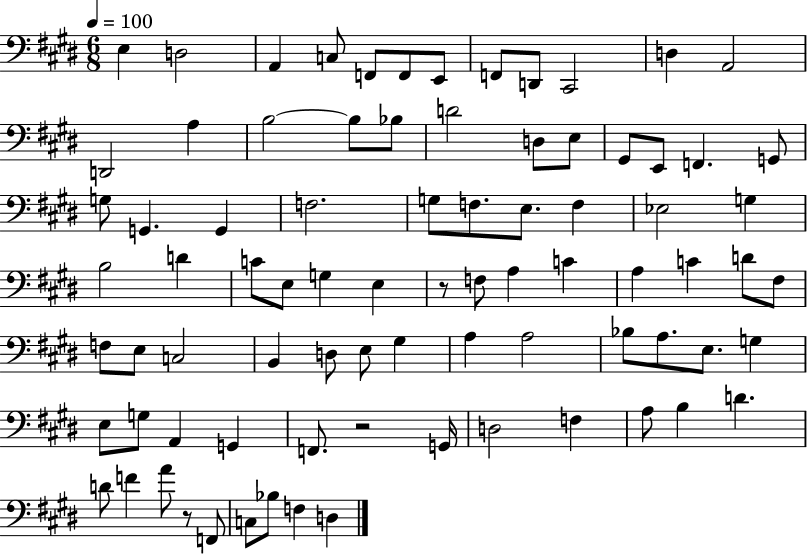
E3/q D3/h A2/q C3/e F2/e F2/e E2/e F2/e D2/e C#2/h D3/q A2/h D2/h A3/q B3/h B3/e Bb3/e D4/h D3/e E3/e G#2/e E2/e F2/q. G2/e G3/e G2/q. G2/q F3/h. G3/e F3/e. E3/e. F3/q Eb3/h G3/q B3/h D4/q C4/e E3/e G3/q E3/q R/e F3/e A3/q C4/q A3/q C4/q D4/e F#3/e F3/e E3/e C3/h B2/q D3/e E3/e G#3/q A3/q A3/h Bb3/e A3/e. E3/e. G3/q E3/e G3/e A2/q G2/q F2/e. R/h G2/s D3/h F3/q A3/e B3/q D4/q. D4/e F4/q A4/e R/e F2/e C3/e Bb3/e F3/q D3/q